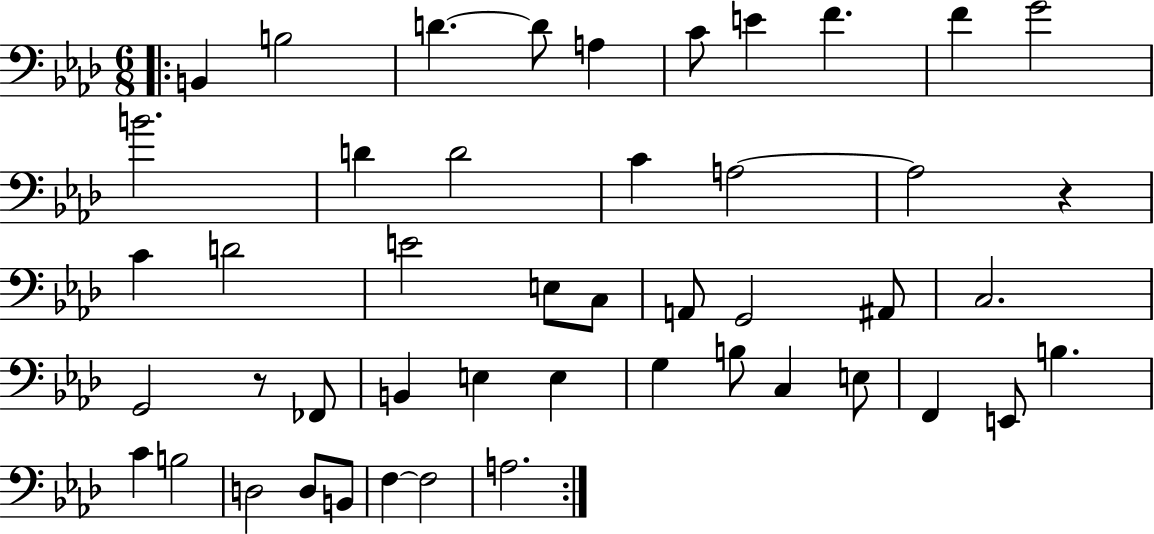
X:1
T:
M:6/8
L:1/8
K:Ab clef=bass
|: =B,,2 =B,4 | =D3- =D =A,2 | C =E2 F3 | F2 G4 |
=B6 | =D2 =D4 | C2 =A,4- | =A,4 z2 |
C2 =D4 | =E4 =E, C, | =A,, G,,4 ^A,, | C,6 |
G,,4 z _F,, | =B,,2 =E,2 =E,2 | G,2 =B, C,2 =E, | F,,2 =E,, =B,3 |
C2 =B,4 | =D,4 =D, =B,, | F,2- F,4 | =A,6 :|